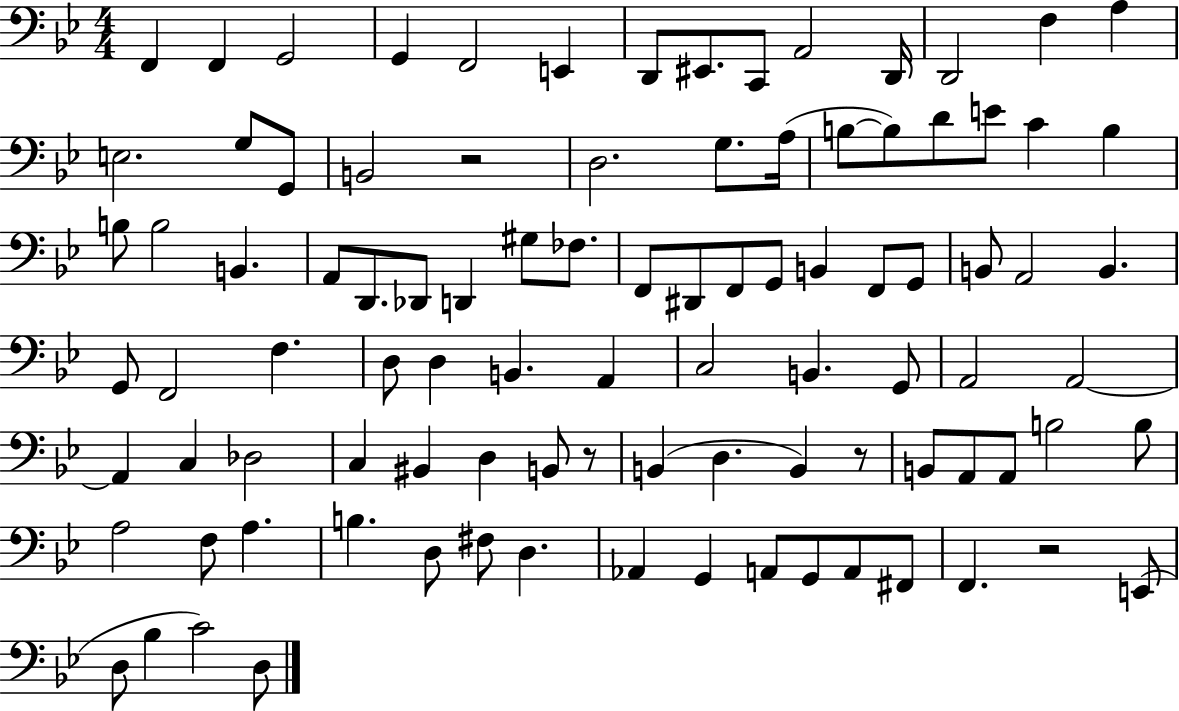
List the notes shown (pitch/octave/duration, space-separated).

F2/q F2/q G2/h G2/q F2/h E2/q D2/e E#2/e. C2/e A2/h D2/s D2/h F3/q A3/q E3/h. G3/e G2/e B2/h R/h D3/h. G3/e. A3/s B3/e B3/e D4/e E4/e C4/q B3/q B3/e B3/h B2/q. A2/e D2/e. Db2/e D2/q G#3/e Fb3/e. F2/e D#2/e F2/e G2/e B2/q F2/e G2/e B2/e A2/h B2/q. G2/e F2/h F3/q. D3/e D3/q B2/q. A2/q C3/h B2/q. G2/e A2/h A2/h A2/q C3/q Db3/h C3/q B#2/q D3/q B2/e R/e B2/q D3/q. B2/q R/e B2/e A2/e A2/e B3/h B3/e A3/h F3/e A3/q. B3/q. D3/e F#3/e D3/q. Ab2/q G2/q A2/e G2/e A2/e F#2/e F2/q. R/h E2/e D3/e Bb3/q C4/h D3/e